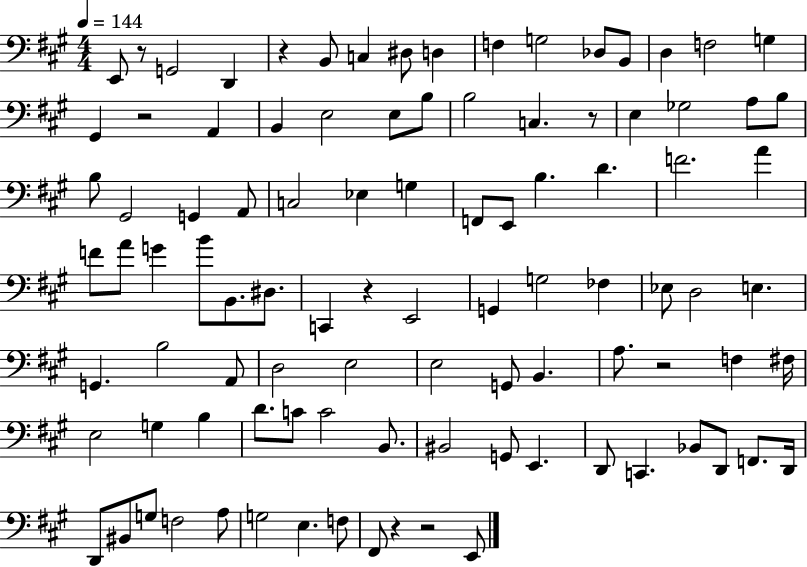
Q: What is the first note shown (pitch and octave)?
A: E2